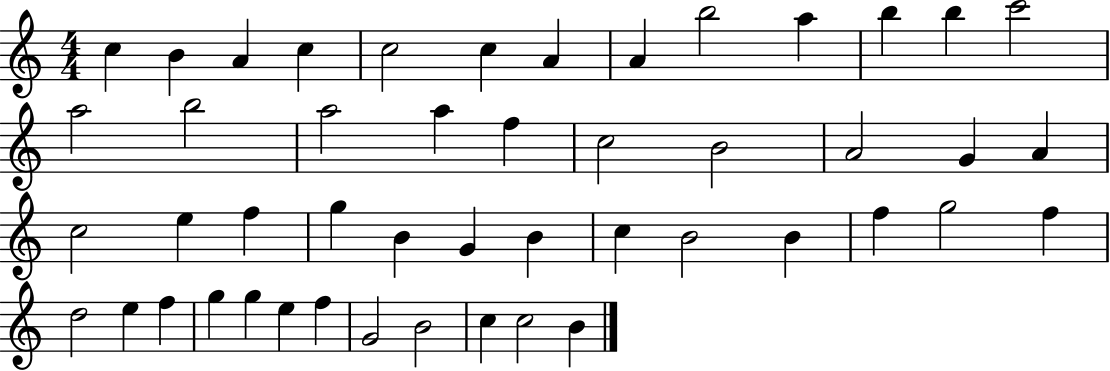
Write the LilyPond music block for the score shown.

{
  \clef treble
  \numericTimeSignature
  \time 4/4
  \key c \major
  c''4 b'4 a'4 c''4 | c''2 c''4 a'4 | a'4 b''2 a''4 | b''4 b''4 c'''2 | \break a''2 b''2 | a''2 a''4 f''4 | c''2 b'2 | a'2 g'4 a'4 | \break c''2 e''4 f''4 | g''4 b'4 g'4 b'4 | c''4 b'2 b'4 | f''4 g''2 f''4 | \break d''2 e''4 f''4 | g''4 g''4 e''4 f''4 | g'2 b'2 | c''4 c''2 b'4 | \break \bar "|."
}